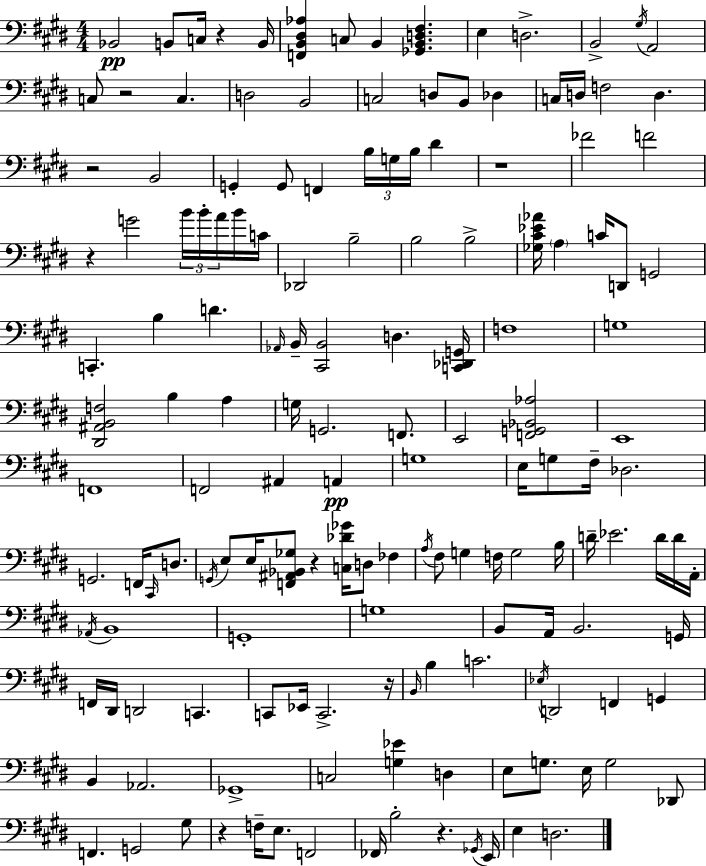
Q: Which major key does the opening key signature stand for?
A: E major